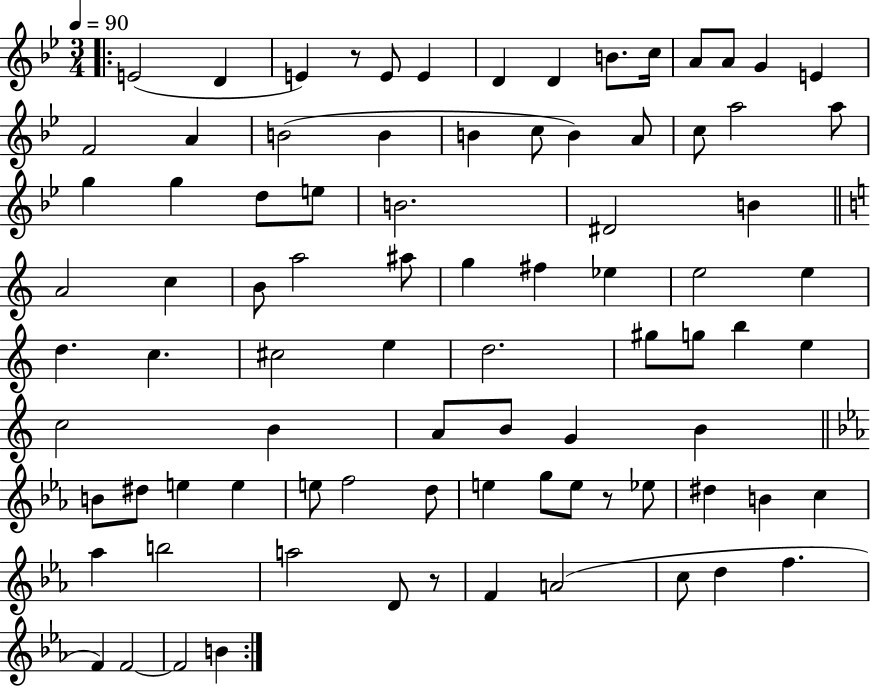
E4/h D4/q E4/q R/e E4/e E4/q D4/q D4/q B4/e. C5/s A4/e A4/e G4/q E4/q F4/h A4/q B4/h B4/q B4/q C5/e B4/q A4/e C5/e A5/h A5/e G5/q G5/q D5/e E5/e B4/h. D#4/h B4/q A4/h C5/q B4/e A5/h A#5/e G5/q F#5/q Eb5/q E5/h E5/q D5/q. C5/q. C#5/h E5/q D5/h. G#5/e G5/e B5/q E5/q C5/h B4/q A4/e B4/e G4/q B4/q B4/e D#5/e E5/q E5/q E5/e F5/h D5/e E5/q G5/e E5/e R/e Eb5/e D#5/q B4/q C5/q Ab5/q B5/h A5/h D4/e R/e F4/q A4/h C5/e D5/q F5/q. F4/q F4/h F4/h B4/q